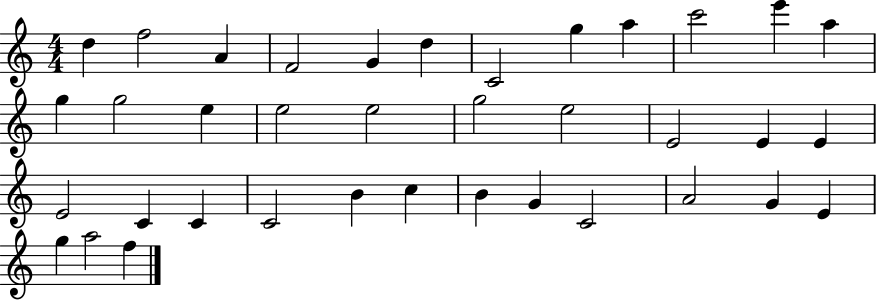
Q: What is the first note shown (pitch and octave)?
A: D5